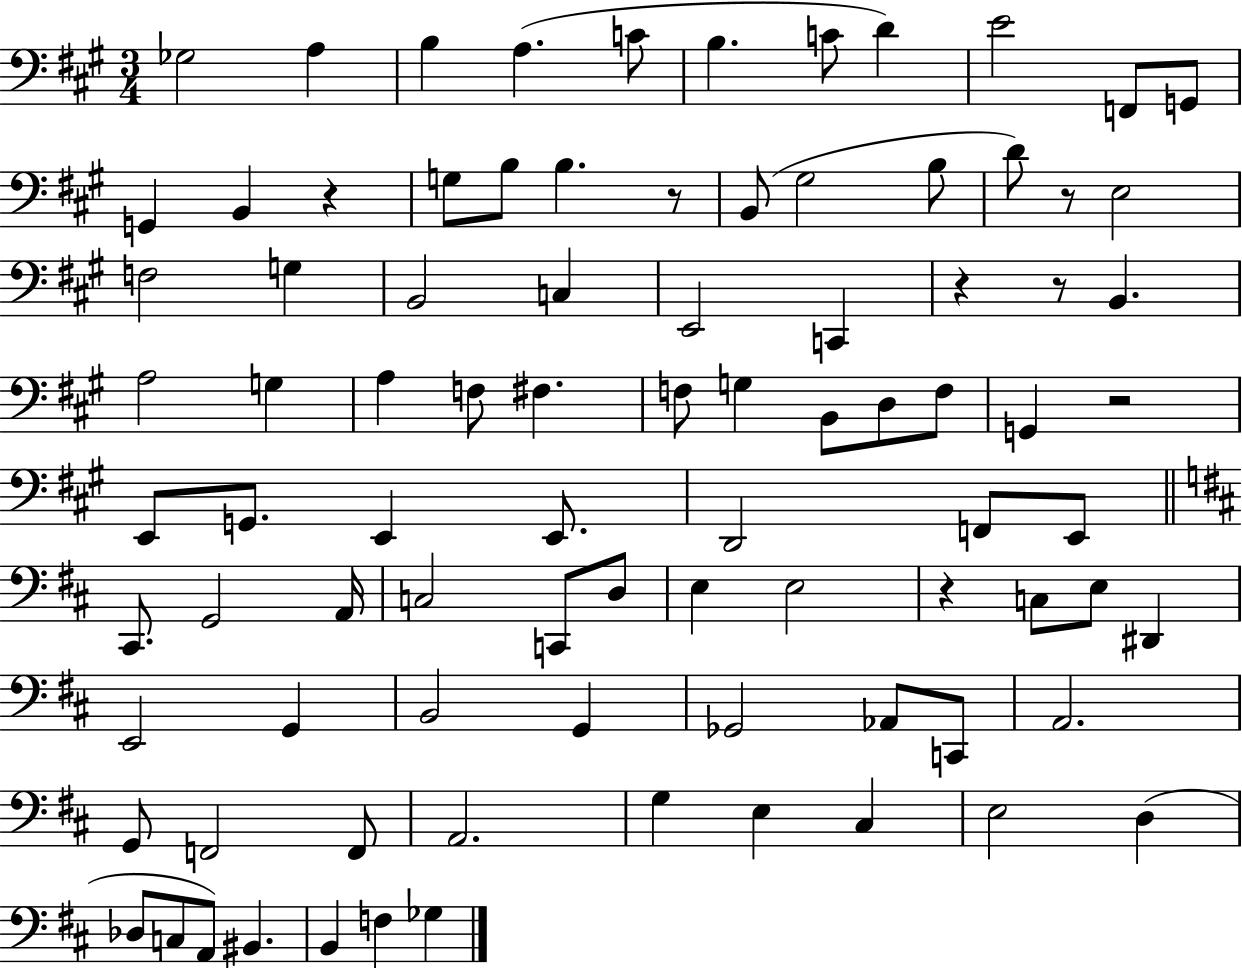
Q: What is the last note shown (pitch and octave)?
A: Gb3